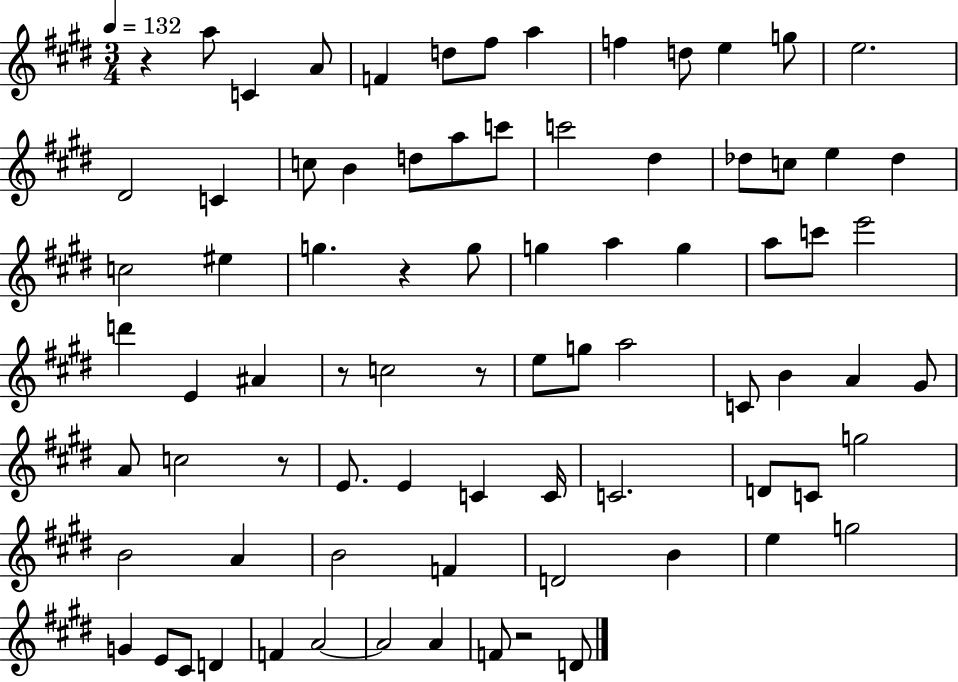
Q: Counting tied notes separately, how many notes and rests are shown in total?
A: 80